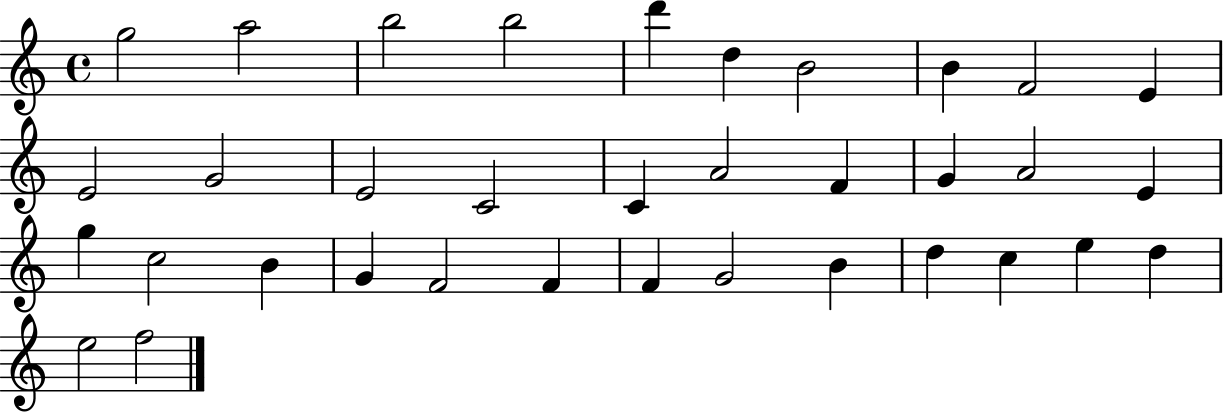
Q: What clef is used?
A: treble